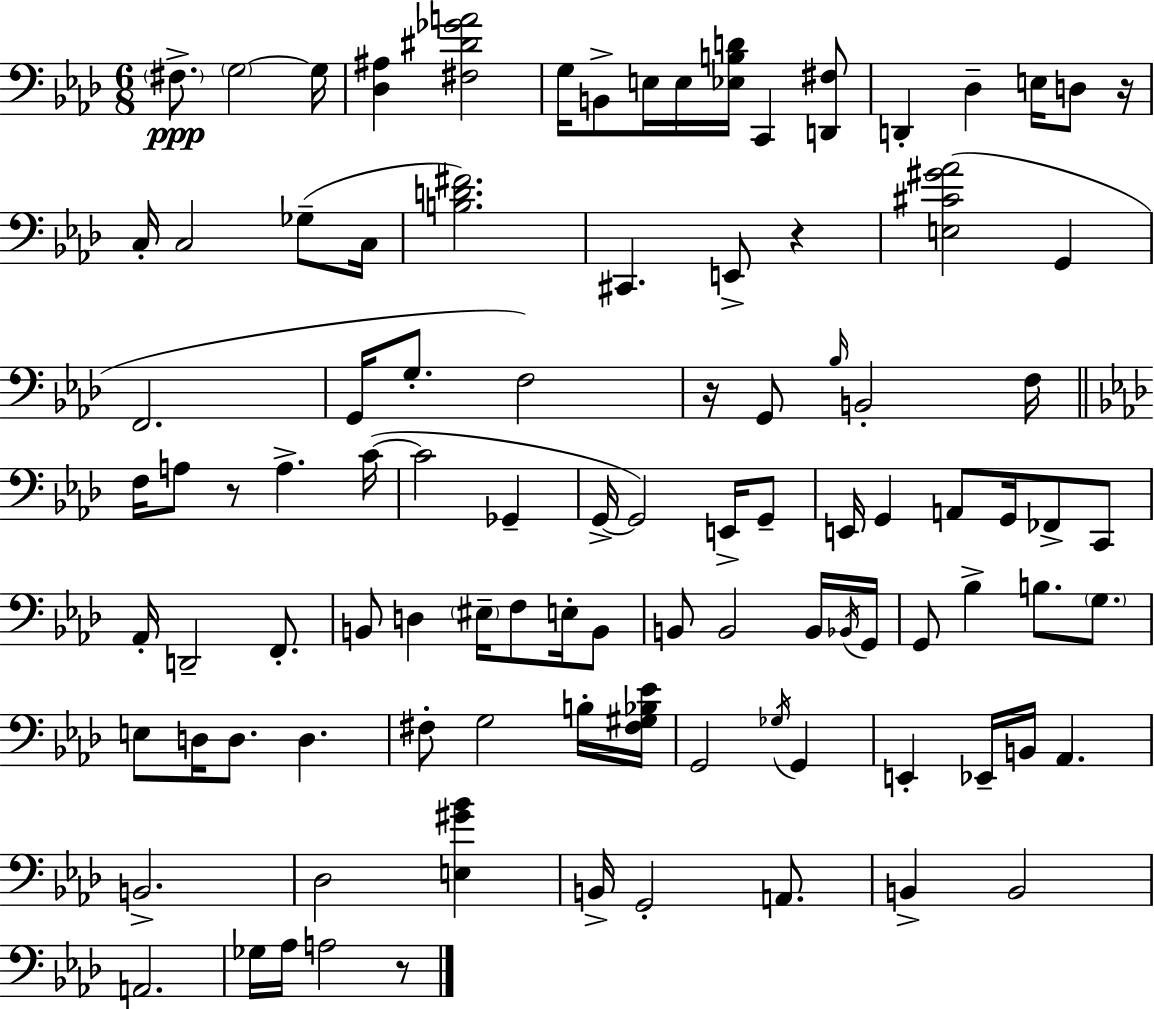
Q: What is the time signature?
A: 6/8